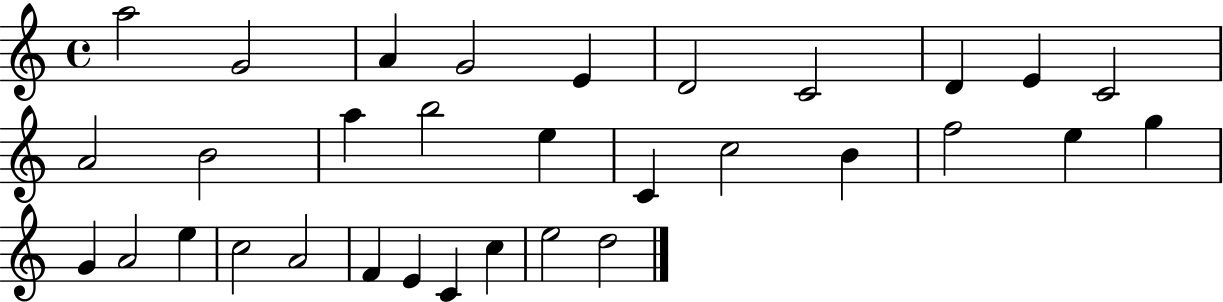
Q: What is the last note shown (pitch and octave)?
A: D5